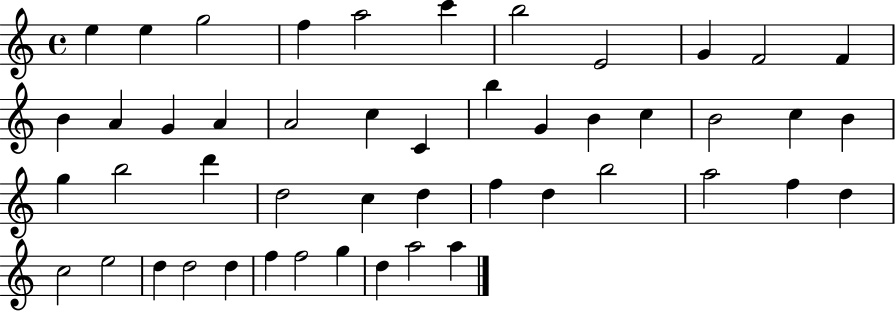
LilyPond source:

{
  \clef treble
  \time 4/4
  \defaultTimeSignature
  \key c \major
  e''4 e''4 g''2 | f''4 a''2 c'''4 | b''2 e'2 | g'4 f'2 f'4 | \break b'4 a'4 g'4 a'4 | a'2 c''4 c'4 | b''4 g'4 b'4 c''4 | b'2 c''4 b'4 | \break g''4 b''2 d'''4 | d''2 c''4 d''4 | f''4 d''4 b''2 | a''2 f''4 d''4 | \break c''2 e''2 | d''4 d''2 d''4 | f''4 f''2 g''4 | d''4 a''2 a''4 | \break \bar "|."
}